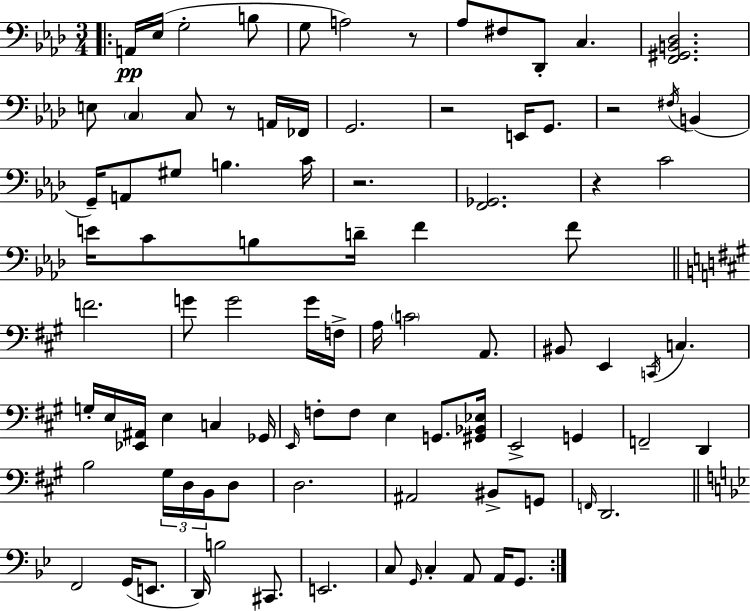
X:1
T:
M:3/4
L:1/8
K:Ab clef=bass
|: !pp!=A,,/2 (E,/2 .G,4 =B, | G, =A,4) z | A, ^F, .D,, C,3 | [F,,^G,,=B,,D,]6 |
=E, C,2 C, z =A,,/2 _F,,/2 | G,,6 | z4 =E,,/2 G,,3/2 | z4 {/^F,/2} (=B,,2 |
!tenuto!G,,/2) =A,, ^G, =B,3 C/2 | z6 | [F,,_G,,]6 | z2 C4 |
=E/2 C =B, !tenuto!=D/2 F2 F ||
K:A clef=bass
=F6 | =G =G4 =G/2 !accent!=F,/2 | A,/2 =C4 A,,3/2 | ^B,, E,,2 {/=C,,/2} =C,3 |
.=G,/2 E,/2 [_E,,^A,,]/2 =E,2 =C,2 _G,,/2 | {E,,/2} .=F, =F, E,2 =G,,3/2 [^G,,_B,,_E,]/2 | !accent!E,,4 =G,,2 | !tenuto!=F,,4 D,,2 |
B,4 (3G,/2 D,/2 B,,/2 D, | D,6 | ^A,,4 !accent!^B,, =G,, | {=F,,/2} D,,6 ||
K:Gm clef=bass
F,,4 (G,,/2 =E,,3/2 | D,,/2) =B,4 ^C,,3/2 | =E,,6 | C, {G,,/2} .C,2 A,, A,,/2 G,,3/2 :|